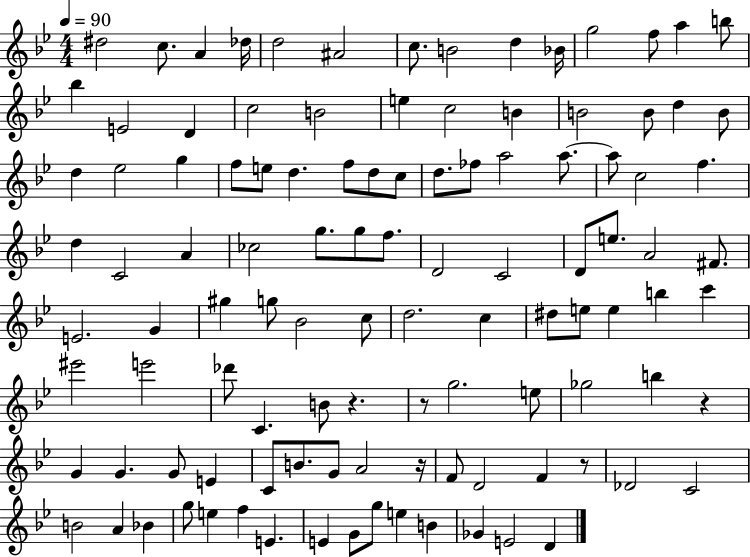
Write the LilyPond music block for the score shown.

{
  \clef treble
  \numericTimeSignature
  \time 4/4
  \key bes \major
  \tempo 4 = 90
  dis''2 c''8. a'4 des''16 | d''2 ais'2 | c''8. b'2 d''4 bes'16 | g''2 f''8 a''4 b''8 | \break bes''4 e'2 d'4 | c''2 b'2 | e''4 c''2 b'4 | b'2 b'8 d''4 b'8 | \break d''4 ees''2 g''4 | f''8 e''8 d''4. f''8 d''8 c''8 | d''8. fes''8 a''2 a''8.~ | a''8 c''2 f''4. | \break d''4 c'2 a'4 | ces''2 g''8. g''8 f''8. | d'2 c'2 | d'8 e''8. a'2 fis'8. | \break e'2. g'4 | gis''4 g''8 bes'2 c''8 | d''2. c''4 | dis''8 e''8 e''4 b''4 c'''4 | \break eis'''2 e'''2 | des'''8 c'4. b'8 r4. | r8 g''2. e''8 | ges''2 b''4 r4 | \break g'4 g'4. g'8 e'4 | c'8 b'8. g'8 a'2 r16 | f'8 d'2 f'4 r8 | des'2 c'2 | \break b'2 a'4 bes'4 | g''8 e''4 f''4 e'4. | e'4 g'8 g''8 e''4 b'4 | ges'4 e'2 d'4 | \break \bar "|."
}